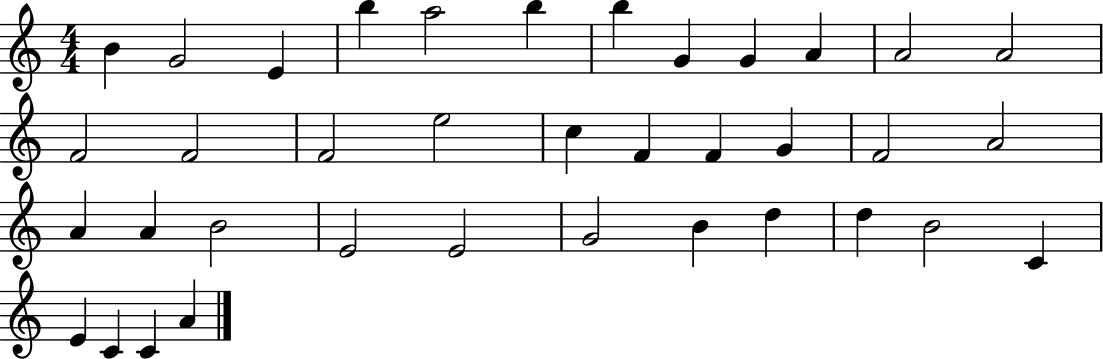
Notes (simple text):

B4/q G4/h E4/q B5/q A5/h B5/q B5/q G4/q G4/q A4/q A4/h A4/h F4/h F4/h F4/h E5/h C5/q F4/q F4/q G4/q F4/h A4/h A4/q A4/q B4/h E4/h E4/h G4/h B4/q D5/q D5/q B4/h C4/q E4/q C4/q C4/q A4/q